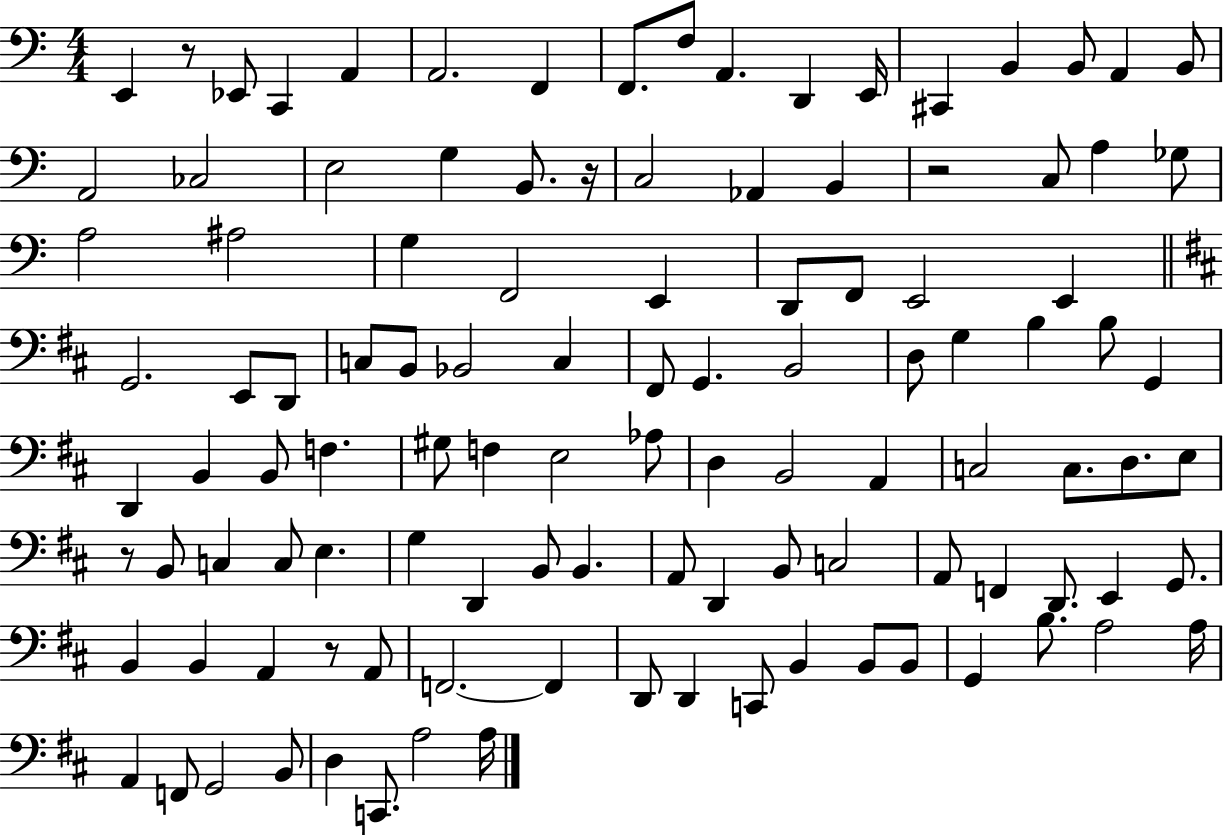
{
  \clef bass
  \numericTimeSignature
  \time 4/4
  \key c \major
  e,4 r8 ees,8 c,4 a,4 | a,2. f,4 | f,8. f8 a,4. d,4 e,16 | cis,4 b,4 b,8 a,4 b,8 | \break a,2 ces2 | e2 g4 b,8. r16 | c2 aes,4 b,4 | r2 c8 a4 ges8 | \break a2 ais2 | g4 f,2 e,4 | d,8 f,8 e,2 e,4 | \bar "||" \break \key b \minor g,2. e,8 d,8 | c8 b,8 bes,2 c4 | fis,8 g,4. b,2 | d8 g4 b4 b8 g,4 | \break d,4 b,4 b,8 f4. | gis8 f4 e2 aes8 | d4 b,2 a,4 | c2 c8. d8. e8 | \break r8 b,8 c4 c8 e4. | g4 d,4 b,8 b,4. | a,8 d,4 b,8 c2 | a,8 f,4 d,8. e,4 g,8. | \break b,4 b,4 a,4 r8 a,8 | f,2.~ f,4 | d,8 d,4 c,8 b,4 b,8 b,8 | g,4 b8. a2 a16 | \break a,4 f,8 g,2 b,8 | d4 c,8. a2 a16 | \bar "|."
}